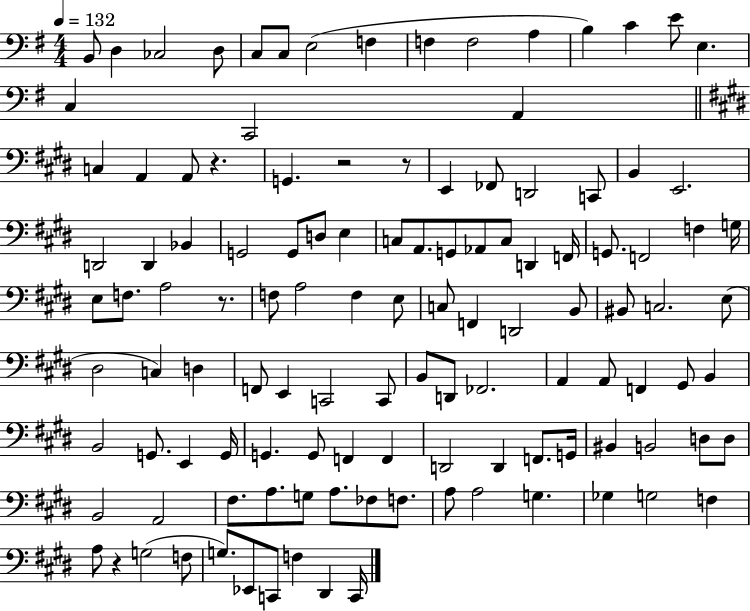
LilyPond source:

{
  \clef bass
  \numericTimeSignature
  \time 4/4
  \key g \major
  \tempo 4 = 132
  b,8 d4 ces2 d8 | c8 c8 e2( f4 | f4 f2 a4 | b4) c'4 e'8 e4. | \break c4 c,2 a,4 | \bar "||" \break \key e \major c4 a,4 a,8 r4. | g,4. r2 r8 | e,4 fes,8 d,2 c,8 | b,4 e,2. | \break d,2 d,4 bes,4 | g,2 g,8 d8 e4 | c8 a,8. g,8 aes,8 c8 d,4 f,16 | g,8. f,2 f4 g16 | \break e8 f8. a2 r8. | f8 a2 f4 e8 | c8 f,4 d,2 b,8 | bis,8 c2. e8( | \break dis2 c4) d4 | f,8 e,4 c,2 c,8 | b,8 d,8 fes,2. | a,4 a,8 f,4 gis,8 b,4 | \break b,2 g,8. e,4 g,16 | g,4. g,8 f,4 f,4 | d,2 d,4 f,8. g,16 | bis,4 b,2 d8 d8 | \break b,2 a,2 | fis8. a8. g8 a8. fes8 f8. | a8 a2 g4. | ges4 g2 f4 | \break a8 r4 g2( f8 | g8.) ees,8 c,8 f4 dis,4 c,16 | \bar "|."
}